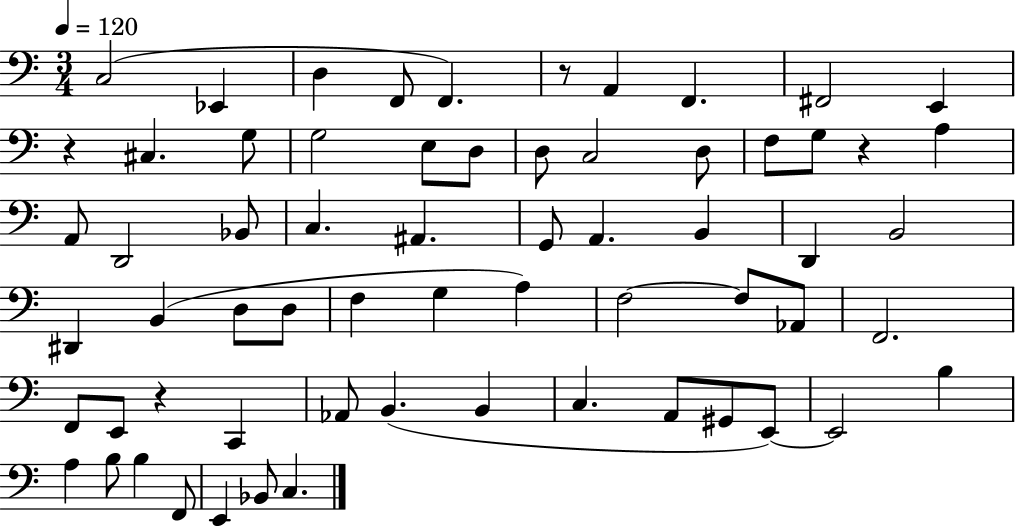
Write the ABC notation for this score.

X:1
T:
M:3/4
L:1/8
Q:1/4=120
K:C clef=bass
(C,4 _E,,2 | D,2 F,, F,,3) | z A,,2 F,,3 | ^F,,4 E,,2 |
z2 ^C,3 G, | G,4 E, D, | D, C,4 D, | F, G, z2 A,2 |
A,, D,,4 _B,, | C,3 ^A,,3 | G,, A,,3 B,,2 | D,,2 B,,4 |
^D,,2 (B,,2 =D, =D, | F,2 G,2 A,2) | F,4- F, _A,, | F,,6 |
F,, E,, z2 C,,2 | _A,, (B,,3 B,,2 | C,3 A,, ^G,, E,,-) | E,,4 B,2 |
A,2 B, B,2 F,, | E,,2 _B,, C,3 |]